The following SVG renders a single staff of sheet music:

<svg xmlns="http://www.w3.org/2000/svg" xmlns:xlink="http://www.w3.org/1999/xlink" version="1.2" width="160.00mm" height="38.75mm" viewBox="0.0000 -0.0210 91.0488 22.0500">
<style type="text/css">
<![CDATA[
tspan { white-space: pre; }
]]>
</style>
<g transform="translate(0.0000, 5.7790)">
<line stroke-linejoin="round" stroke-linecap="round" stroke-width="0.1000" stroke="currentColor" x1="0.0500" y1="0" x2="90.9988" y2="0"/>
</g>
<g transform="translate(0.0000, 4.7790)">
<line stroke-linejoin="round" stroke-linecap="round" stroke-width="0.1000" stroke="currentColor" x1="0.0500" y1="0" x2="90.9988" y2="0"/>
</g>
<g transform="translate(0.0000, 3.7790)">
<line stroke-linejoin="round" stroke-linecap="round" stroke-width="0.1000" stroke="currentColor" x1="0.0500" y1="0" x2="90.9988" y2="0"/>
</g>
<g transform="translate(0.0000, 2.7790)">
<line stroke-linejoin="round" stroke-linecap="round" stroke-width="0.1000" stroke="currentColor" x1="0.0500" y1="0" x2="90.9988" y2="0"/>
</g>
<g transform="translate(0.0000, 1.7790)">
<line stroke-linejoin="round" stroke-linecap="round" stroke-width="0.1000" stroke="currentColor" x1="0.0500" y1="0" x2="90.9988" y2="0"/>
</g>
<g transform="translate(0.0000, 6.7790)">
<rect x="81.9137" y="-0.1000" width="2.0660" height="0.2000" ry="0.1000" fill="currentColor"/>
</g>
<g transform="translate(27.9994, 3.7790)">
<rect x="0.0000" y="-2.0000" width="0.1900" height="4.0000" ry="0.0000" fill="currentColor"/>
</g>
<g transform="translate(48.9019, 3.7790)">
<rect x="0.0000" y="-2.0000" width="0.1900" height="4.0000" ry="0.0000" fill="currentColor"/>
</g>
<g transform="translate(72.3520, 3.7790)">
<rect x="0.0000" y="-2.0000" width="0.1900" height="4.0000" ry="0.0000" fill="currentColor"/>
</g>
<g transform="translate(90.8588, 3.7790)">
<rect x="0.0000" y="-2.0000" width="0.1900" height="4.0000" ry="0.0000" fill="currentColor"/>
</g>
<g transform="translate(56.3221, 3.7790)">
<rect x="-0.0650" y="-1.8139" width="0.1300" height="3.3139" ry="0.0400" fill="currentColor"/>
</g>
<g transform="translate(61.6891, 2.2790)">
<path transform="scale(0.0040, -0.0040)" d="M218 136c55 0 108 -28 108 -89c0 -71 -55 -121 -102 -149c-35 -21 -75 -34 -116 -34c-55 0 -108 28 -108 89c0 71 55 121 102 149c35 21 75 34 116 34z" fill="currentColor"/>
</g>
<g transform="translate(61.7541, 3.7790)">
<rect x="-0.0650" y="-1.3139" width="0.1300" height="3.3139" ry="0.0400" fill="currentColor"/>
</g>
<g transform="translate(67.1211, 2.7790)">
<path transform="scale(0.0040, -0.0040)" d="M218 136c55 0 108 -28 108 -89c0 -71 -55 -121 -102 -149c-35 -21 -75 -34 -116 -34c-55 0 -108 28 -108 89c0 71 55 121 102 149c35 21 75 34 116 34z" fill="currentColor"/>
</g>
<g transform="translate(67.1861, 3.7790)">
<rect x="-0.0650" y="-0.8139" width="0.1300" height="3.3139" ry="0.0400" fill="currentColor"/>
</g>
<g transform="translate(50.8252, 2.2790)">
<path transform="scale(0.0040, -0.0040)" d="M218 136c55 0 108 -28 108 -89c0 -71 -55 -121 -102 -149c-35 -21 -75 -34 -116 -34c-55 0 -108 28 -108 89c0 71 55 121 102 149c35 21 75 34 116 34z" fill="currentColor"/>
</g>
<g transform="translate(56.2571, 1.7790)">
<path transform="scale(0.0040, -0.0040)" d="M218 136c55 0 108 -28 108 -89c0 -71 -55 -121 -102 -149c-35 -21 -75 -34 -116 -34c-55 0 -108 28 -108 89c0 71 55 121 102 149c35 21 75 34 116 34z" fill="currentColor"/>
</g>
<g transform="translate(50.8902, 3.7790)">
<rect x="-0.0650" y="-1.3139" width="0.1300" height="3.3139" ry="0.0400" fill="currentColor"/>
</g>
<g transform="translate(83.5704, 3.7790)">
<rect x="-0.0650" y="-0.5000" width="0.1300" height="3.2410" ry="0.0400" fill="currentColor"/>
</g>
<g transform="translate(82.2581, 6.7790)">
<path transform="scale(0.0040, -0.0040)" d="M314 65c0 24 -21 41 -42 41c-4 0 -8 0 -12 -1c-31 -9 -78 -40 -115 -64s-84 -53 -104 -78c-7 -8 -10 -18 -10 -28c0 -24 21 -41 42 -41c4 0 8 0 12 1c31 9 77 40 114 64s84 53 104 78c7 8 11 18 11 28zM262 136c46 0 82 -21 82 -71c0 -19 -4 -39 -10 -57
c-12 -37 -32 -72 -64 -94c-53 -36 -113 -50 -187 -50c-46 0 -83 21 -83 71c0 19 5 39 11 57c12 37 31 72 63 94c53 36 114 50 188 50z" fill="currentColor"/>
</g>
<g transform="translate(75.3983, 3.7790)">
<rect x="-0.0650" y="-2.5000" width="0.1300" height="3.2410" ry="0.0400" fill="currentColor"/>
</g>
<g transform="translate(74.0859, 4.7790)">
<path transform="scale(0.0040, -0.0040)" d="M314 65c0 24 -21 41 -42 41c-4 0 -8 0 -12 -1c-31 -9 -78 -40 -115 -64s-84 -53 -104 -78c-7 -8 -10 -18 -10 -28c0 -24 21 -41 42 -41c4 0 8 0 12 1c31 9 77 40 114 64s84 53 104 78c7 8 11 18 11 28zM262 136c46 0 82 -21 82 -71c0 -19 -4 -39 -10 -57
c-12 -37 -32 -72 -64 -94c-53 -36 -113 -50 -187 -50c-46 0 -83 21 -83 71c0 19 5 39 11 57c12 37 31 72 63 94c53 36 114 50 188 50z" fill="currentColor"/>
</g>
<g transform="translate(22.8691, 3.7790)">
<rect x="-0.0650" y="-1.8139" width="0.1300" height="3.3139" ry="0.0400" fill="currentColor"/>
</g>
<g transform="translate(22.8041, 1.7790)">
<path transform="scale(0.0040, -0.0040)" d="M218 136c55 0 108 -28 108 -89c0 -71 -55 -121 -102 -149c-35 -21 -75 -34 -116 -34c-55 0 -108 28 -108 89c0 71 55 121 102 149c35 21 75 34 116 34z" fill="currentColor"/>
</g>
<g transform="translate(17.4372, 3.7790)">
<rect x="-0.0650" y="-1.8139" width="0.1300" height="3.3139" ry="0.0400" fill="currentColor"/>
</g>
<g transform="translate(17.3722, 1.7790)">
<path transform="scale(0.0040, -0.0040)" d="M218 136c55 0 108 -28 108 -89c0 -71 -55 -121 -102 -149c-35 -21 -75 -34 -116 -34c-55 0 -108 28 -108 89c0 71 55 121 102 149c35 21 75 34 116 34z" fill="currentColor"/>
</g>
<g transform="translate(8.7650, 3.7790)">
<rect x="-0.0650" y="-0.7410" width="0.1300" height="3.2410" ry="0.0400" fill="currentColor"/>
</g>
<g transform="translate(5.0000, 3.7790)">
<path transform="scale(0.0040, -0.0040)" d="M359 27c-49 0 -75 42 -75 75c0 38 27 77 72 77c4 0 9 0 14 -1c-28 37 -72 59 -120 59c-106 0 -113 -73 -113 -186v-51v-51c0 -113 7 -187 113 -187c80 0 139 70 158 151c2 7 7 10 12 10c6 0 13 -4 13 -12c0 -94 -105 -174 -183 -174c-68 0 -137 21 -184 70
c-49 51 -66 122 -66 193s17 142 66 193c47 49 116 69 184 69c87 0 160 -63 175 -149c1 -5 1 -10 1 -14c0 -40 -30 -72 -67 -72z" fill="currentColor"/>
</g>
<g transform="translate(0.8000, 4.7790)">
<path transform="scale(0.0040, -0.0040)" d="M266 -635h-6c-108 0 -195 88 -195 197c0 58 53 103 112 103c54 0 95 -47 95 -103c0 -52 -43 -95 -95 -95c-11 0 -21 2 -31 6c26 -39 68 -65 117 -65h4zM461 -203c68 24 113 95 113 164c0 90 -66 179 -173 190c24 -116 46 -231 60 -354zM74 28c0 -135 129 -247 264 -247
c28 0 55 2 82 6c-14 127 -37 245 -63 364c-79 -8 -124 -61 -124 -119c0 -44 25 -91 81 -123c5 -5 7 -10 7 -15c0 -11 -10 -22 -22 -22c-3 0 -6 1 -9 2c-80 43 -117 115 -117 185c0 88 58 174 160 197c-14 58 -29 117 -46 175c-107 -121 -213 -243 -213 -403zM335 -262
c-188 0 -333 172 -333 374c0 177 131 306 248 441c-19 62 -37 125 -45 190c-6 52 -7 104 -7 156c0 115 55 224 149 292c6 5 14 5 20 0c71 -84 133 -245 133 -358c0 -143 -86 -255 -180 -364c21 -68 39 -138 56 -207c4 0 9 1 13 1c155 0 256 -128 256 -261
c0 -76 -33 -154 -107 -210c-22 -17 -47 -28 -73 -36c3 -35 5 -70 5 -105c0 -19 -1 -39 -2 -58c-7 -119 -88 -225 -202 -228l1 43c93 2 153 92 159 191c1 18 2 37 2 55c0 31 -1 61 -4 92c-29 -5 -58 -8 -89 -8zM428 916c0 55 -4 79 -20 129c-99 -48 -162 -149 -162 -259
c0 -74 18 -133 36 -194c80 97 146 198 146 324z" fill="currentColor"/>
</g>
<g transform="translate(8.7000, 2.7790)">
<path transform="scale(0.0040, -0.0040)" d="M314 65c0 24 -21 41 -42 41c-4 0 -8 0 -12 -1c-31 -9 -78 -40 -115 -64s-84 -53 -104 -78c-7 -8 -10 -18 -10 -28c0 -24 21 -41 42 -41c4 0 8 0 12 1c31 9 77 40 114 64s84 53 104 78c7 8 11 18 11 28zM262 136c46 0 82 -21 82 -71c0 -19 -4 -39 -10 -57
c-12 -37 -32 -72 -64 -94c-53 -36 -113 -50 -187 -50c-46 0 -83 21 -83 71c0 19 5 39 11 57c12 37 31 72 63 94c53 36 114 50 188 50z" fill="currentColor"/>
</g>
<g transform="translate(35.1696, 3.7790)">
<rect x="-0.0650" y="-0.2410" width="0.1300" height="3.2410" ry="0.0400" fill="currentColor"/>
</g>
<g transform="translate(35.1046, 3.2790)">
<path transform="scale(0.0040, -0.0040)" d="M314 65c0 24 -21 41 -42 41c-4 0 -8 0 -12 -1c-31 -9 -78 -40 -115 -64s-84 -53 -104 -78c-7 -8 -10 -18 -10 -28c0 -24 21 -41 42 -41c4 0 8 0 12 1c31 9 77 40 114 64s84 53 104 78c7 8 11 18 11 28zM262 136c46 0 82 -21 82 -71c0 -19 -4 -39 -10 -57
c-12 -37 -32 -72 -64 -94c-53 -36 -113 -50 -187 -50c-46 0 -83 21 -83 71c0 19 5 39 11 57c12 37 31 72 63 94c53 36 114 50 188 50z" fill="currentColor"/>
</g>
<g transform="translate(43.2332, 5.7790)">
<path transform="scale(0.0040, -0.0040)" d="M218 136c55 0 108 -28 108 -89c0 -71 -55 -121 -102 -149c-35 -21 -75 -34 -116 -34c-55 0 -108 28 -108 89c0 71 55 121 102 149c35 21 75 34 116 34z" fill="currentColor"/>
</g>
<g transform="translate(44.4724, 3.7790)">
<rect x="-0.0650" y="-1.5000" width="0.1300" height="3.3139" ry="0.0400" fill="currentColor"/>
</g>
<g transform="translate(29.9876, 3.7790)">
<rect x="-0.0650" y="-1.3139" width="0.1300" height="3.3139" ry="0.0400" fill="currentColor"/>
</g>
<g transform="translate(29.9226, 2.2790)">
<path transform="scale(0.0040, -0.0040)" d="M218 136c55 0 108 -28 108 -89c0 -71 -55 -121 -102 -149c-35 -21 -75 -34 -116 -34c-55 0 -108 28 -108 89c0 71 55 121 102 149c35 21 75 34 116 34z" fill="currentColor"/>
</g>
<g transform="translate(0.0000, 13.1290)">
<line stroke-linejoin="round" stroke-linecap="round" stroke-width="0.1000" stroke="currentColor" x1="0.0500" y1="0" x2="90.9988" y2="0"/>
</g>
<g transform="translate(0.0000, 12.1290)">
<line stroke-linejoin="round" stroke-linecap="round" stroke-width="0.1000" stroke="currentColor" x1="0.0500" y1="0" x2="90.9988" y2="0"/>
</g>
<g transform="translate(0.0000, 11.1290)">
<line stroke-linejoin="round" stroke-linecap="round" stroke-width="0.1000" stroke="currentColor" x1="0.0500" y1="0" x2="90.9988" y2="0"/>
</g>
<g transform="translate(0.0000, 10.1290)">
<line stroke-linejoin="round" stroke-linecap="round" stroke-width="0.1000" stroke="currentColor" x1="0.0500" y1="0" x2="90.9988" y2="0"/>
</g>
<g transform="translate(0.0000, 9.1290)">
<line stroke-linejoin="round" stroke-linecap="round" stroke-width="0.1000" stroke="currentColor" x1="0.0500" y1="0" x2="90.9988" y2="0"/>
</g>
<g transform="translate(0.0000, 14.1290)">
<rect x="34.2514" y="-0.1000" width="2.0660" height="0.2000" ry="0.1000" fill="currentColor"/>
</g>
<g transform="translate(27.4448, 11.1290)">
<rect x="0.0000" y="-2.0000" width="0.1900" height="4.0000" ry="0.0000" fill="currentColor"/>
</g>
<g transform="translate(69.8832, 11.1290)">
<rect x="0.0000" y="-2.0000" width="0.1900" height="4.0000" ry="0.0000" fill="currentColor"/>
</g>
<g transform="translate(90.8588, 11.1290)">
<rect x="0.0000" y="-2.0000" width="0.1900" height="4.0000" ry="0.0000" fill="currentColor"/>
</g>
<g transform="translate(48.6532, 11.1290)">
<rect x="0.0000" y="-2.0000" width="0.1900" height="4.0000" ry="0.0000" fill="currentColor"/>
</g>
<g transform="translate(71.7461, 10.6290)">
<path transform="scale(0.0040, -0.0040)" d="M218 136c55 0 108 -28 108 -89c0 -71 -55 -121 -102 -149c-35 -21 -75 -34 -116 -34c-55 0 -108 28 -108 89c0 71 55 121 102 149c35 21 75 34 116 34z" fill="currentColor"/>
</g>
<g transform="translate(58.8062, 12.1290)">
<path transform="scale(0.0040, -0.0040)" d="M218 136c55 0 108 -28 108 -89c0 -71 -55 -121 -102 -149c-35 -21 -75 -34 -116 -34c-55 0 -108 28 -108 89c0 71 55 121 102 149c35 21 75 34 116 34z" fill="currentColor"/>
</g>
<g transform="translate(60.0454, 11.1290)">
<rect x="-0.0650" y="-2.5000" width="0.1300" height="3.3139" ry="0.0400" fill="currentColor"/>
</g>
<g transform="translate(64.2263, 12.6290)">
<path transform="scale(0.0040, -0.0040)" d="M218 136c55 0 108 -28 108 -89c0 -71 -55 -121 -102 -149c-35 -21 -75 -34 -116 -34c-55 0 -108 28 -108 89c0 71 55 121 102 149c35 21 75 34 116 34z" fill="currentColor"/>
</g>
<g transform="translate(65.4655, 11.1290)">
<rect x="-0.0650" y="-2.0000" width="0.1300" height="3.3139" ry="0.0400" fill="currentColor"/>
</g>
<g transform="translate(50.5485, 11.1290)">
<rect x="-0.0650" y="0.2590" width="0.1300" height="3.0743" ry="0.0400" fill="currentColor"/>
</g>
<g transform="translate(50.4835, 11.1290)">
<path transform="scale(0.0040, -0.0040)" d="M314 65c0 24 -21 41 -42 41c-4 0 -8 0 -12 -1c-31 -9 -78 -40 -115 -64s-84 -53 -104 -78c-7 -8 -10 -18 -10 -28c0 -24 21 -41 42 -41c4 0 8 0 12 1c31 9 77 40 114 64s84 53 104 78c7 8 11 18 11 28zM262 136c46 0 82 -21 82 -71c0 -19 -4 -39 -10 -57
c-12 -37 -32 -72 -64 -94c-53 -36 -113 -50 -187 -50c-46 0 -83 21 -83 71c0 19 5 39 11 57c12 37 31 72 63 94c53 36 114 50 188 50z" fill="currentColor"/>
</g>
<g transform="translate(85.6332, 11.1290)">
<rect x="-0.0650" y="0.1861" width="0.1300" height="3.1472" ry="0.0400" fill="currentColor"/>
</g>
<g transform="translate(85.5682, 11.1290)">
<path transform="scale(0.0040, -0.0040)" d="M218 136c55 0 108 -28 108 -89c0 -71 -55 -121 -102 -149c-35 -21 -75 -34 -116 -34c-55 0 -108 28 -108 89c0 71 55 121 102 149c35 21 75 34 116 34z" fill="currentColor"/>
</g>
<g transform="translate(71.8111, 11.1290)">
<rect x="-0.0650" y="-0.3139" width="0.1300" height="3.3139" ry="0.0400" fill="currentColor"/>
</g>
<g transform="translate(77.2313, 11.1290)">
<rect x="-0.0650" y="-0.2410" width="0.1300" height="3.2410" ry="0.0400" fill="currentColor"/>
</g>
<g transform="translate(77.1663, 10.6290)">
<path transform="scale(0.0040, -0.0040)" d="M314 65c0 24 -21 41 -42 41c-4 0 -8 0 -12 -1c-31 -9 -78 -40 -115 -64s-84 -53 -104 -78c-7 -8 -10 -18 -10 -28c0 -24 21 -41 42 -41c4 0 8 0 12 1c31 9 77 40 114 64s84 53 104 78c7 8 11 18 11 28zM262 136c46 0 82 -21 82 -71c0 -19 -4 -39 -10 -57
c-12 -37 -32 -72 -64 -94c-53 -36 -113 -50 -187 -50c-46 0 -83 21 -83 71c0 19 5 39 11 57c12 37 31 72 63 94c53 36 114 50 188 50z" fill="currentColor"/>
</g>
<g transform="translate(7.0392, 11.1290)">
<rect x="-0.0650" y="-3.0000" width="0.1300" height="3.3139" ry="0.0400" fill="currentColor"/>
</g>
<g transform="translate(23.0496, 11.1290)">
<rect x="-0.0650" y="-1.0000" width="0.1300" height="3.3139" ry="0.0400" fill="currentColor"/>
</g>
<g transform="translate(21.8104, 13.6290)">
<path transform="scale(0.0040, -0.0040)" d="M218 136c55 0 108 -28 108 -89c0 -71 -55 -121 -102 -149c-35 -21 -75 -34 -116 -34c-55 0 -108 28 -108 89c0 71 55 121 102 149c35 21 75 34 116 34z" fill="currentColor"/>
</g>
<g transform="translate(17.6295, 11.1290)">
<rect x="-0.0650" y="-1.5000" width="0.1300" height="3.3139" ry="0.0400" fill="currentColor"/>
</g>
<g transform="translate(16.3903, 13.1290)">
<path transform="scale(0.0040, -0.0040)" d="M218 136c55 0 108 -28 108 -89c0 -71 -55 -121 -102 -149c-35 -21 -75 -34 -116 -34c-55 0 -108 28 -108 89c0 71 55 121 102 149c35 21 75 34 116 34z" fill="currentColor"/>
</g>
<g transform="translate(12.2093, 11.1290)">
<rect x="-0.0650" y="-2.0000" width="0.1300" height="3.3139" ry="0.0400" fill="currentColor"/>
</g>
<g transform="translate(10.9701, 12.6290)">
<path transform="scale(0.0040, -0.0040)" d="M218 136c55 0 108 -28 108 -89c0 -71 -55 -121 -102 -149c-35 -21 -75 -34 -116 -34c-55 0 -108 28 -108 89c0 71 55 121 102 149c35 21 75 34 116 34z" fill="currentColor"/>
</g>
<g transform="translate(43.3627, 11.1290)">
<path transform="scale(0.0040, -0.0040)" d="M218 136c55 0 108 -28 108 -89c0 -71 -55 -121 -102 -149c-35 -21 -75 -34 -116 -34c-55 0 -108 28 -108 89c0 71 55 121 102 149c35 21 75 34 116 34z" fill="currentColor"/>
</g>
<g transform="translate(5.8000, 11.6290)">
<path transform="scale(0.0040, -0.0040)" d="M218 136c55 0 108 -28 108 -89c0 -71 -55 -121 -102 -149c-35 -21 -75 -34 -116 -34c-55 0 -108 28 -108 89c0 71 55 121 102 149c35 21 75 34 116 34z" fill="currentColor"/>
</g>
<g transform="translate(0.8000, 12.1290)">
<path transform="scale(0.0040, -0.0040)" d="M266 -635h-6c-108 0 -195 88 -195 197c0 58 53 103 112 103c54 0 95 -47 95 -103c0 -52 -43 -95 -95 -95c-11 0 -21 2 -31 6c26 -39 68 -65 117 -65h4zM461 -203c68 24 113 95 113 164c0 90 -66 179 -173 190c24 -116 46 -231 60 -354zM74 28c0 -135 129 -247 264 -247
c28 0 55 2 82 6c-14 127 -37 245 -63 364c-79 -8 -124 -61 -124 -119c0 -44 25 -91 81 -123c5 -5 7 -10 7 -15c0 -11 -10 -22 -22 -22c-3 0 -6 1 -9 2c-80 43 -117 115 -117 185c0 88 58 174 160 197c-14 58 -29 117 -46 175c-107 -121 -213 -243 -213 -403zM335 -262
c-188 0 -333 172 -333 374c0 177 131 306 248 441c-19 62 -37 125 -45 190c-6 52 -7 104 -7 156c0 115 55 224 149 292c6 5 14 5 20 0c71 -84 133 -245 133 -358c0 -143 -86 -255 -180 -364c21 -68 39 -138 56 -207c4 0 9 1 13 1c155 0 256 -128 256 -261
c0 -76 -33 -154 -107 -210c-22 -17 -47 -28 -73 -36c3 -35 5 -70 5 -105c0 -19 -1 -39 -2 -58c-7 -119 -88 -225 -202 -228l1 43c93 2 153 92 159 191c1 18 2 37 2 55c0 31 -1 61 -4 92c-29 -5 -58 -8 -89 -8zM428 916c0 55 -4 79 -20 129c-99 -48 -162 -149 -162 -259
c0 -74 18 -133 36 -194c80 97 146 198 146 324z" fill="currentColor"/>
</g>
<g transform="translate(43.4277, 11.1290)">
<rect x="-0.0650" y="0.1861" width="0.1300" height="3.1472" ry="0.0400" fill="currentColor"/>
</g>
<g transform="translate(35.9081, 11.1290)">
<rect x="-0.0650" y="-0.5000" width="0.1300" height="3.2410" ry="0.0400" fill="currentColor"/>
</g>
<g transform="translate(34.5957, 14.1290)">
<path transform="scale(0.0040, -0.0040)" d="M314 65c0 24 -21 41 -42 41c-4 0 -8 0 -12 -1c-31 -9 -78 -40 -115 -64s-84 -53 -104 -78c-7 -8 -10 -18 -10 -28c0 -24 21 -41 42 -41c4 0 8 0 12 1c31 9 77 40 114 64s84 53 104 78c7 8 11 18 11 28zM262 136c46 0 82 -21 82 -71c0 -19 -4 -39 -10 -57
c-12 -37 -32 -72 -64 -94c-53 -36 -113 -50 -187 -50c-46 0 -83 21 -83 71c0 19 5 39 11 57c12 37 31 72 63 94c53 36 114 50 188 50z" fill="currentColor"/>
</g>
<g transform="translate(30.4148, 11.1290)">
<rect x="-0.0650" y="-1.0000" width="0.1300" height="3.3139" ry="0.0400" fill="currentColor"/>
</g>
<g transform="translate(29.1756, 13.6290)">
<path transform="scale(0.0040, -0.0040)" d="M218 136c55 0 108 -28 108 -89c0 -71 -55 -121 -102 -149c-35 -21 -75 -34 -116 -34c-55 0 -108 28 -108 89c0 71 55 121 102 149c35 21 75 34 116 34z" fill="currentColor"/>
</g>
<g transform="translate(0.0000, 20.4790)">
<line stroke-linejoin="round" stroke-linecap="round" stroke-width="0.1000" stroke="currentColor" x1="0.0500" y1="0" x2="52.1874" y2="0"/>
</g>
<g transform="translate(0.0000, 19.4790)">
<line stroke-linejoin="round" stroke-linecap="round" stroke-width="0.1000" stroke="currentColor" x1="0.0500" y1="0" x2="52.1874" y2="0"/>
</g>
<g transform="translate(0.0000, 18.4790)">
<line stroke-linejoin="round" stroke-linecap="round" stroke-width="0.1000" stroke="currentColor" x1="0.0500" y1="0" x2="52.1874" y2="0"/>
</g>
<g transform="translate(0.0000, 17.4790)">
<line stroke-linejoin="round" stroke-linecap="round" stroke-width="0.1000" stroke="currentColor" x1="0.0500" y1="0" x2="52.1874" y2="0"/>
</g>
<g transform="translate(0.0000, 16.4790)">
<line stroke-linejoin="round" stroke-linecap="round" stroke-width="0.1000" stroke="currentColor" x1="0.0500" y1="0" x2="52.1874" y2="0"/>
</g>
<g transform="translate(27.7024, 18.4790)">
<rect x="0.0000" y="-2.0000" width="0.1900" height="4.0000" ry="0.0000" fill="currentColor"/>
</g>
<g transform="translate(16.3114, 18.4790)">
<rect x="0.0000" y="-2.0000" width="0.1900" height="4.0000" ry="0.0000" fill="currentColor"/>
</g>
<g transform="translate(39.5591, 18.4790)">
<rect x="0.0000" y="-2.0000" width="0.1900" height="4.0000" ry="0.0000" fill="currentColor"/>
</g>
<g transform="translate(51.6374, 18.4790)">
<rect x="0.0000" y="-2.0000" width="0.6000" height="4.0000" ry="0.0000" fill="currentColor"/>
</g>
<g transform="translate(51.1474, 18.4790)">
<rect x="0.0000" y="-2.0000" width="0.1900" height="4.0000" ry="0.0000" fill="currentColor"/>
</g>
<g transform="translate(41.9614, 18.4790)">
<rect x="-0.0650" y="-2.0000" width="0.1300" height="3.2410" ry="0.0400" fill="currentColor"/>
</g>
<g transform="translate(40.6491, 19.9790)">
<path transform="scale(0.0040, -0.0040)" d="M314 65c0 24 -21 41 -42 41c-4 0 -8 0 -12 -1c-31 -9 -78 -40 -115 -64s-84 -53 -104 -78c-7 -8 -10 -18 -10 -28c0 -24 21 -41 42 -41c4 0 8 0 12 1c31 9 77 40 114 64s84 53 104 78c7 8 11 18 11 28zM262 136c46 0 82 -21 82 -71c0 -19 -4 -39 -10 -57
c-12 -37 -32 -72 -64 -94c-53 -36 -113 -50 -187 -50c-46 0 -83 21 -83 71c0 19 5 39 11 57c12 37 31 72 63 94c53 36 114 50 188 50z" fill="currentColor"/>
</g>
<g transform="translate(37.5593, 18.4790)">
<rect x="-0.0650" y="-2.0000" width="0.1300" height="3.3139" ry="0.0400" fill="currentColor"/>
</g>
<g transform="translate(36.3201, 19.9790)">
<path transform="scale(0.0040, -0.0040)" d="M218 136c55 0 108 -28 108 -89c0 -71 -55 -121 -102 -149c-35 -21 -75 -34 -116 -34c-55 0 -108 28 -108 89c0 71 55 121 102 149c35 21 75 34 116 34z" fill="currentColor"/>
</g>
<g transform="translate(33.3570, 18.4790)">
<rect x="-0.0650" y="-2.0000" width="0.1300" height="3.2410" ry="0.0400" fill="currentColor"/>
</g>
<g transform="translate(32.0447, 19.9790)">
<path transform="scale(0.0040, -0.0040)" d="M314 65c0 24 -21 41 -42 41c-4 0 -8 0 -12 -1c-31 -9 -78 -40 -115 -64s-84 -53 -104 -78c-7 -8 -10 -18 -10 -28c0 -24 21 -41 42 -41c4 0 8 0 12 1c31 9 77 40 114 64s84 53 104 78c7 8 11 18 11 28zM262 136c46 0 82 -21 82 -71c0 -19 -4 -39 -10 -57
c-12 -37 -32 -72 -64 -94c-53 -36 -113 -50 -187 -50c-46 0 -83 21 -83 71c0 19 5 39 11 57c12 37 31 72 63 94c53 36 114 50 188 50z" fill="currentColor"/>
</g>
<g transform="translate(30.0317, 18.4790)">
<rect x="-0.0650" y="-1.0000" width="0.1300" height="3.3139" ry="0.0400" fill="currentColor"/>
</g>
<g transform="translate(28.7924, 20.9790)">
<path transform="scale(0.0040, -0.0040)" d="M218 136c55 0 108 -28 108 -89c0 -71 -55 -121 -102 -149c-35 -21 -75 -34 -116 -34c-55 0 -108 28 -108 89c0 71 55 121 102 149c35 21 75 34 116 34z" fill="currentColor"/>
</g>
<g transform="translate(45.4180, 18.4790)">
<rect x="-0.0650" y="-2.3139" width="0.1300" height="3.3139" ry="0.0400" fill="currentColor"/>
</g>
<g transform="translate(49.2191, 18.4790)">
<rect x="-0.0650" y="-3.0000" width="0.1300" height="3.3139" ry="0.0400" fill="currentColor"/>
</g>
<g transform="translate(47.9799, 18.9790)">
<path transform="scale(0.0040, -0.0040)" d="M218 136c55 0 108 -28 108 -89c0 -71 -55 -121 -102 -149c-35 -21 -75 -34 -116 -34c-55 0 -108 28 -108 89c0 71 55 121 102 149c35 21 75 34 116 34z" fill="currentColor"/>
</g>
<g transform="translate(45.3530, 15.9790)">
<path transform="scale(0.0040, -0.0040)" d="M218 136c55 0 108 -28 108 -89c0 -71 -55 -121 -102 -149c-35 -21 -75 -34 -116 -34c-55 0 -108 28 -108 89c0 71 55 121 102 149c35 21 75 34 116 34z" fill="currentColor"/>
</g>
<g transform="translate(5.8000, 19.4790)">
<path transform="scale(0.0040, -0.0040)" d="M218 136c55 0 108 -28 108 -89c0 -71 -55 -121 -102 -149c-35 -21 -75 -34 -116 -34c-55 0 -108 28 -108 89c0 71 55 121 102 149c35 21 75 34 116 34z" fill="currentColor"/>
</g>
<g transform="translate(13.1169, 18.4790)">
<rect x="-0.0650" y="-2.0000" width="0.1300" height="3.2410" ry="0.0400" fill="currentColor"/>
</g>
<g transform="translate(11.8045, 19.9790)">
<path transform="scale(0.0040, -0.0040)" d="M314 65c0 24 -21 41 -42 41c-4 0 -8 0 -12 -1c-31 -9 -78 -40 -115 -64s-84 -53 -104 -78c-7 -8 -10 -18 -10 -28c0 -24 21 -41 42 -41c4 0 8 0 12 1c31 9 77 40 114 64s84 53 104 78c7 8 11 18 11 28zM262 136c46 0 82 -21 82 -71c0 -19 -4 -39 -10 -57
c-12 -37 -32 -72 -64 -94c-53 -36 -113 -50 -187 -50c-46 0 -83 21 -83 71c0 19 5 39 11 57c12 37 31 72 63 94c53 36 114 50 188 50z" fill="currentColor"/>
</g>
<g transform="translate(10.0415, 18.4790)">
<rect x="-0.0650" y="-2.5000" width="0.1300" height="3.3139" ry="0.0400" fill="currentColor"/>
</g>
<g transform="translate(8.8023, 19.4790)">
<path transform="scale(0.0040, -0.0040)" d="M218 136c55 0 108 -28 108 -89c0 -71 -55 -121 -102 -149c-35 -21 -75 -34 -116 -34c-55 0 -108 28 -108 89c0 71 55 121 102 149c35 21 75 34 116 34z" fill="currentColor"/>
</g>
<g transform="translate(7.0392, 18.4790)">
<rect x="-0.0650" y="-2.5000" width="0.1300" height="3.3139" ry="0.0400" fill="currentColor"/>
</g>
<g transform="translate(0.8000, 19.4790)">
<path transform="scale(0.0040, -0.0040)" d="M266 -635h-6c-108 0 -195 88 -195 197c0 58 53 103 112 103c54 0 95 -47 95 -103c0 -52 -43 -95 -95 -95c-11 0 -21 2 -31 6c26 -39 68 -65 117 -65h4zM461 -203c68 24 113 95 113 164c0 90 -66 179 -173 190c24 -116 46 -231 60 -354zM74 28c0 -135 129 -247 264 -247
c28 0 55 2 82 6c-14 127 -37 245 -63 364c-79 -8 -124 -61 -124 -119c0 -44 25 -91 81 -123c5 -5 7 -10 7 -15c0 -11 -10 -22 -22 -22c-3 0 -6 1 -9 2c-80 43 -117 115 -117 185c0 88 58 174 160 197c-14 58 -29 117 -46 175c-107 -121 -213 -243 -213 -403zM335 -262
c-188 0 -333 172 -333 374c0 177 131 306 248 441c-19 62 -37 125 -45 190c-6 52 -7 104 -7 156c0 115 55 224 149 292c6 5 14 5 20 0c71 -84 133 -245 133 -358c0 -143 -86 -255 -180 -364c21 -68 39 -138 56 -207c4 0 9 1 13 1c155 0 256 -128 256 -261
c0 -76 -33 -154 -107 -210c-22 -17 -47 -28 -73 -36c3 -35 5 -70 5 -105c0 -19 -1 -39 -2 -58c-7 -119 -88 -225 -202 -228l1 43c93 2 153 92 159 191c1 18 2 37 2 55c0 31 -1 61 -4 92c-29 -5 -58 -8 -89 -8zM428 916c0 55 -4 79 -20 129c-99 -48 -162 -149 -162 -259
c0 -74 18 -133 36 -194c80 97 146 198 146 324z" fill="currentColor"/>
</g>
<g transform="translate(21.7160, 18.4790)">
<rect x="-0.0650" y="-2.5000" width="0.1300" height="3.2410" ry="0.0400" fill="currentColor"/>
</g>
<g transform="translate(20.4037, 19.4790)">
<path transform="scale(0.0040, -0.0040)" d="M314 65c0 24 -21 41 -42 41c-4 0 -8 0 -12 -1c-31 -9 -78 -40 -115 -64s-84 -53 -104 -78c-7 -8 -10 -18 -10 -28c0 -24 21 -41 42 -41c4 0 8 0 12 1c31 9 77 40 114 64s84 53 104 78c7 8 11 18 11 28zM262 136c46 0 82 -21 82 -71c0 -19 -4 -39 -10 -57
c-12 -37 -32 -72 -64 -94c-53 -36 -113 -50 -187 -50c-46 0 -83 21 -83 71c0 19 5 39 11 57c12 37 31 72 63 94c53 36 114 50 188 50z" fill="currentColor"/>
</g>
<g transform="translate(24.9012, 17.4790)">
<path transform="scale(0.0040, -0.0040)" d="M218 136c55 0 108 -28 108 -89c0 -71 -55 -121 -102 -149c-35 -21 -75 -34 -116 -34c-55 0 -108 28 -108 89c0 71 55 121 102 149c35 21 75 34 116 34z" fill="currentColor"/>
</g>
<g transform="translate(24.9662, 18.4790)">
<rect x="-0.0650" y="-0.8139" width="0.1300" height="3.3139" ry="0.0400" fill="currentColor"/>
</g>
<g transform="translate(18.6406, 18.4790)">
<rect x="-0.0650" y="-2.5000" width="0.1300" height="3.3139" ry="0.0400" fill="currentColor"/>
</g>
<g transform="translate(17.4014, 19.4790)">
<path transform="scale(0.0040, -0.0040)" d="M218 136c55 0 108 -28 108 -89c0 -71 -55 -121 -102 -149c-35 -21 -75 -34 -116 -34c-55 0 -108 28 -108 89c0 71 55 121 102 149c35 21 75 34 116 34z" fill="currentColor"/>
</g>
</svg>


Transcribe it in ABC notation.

X:1
T:
M:C
L:1/8
K:C
d4 f2 f2 | e2 c4 E2 | e2 f2 e2 d2 | G4 C4 |
A2 F2 E2 D2 | D2 C4 B2 | B4 G2 F2 | c2 c4 B2 |
G2 G2 F4 | G2 G4 d2 | D2 F4 F2 | F4 g2 A2 |]